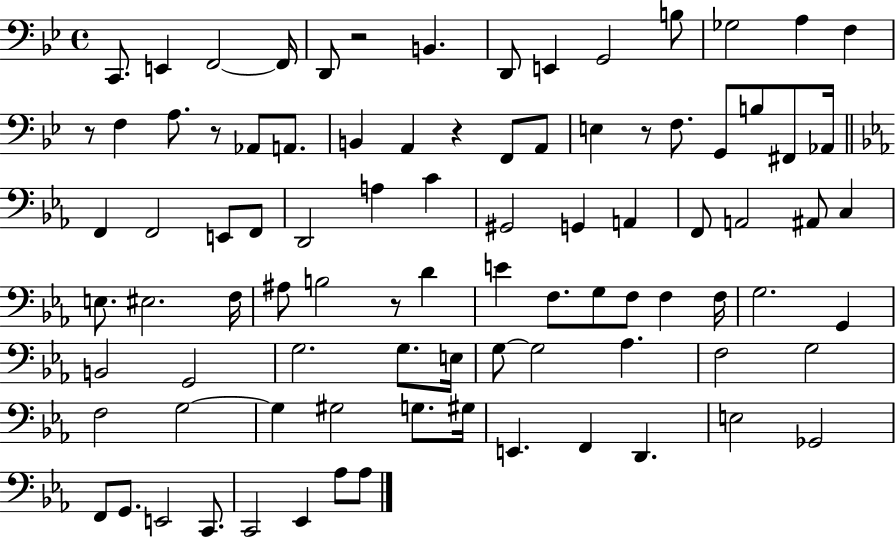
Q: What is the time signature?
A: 4/4